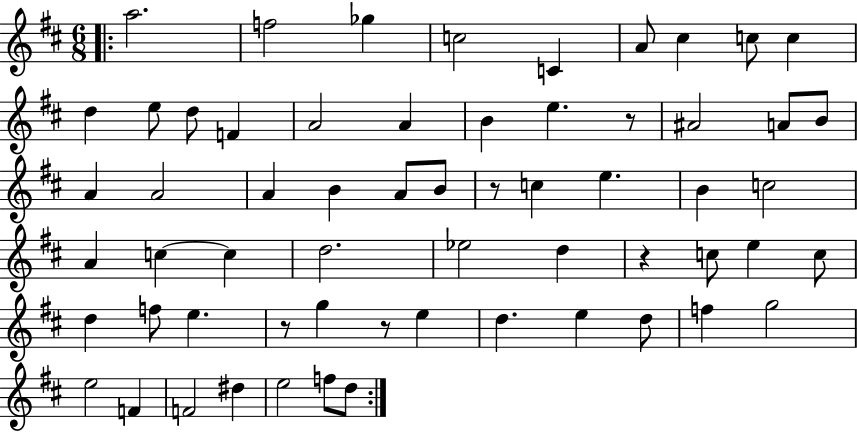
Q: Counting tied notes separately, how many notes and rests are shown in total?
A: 61